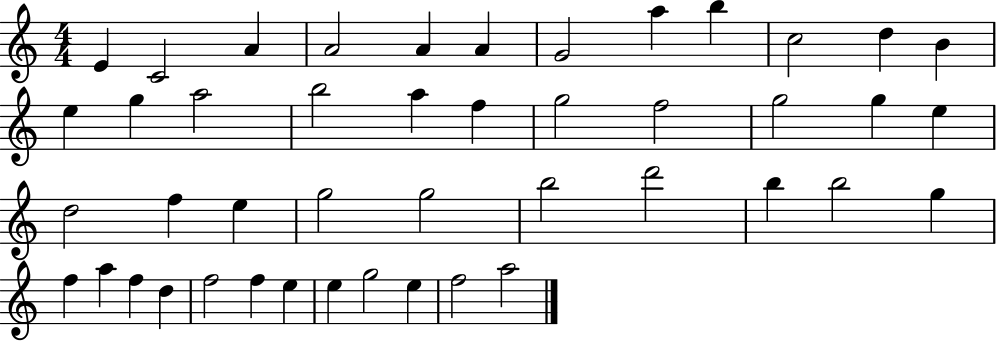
E4/q C4/h A4/q A4/h A4/q A4/q G4/h A5/q B5/q C5/h D5/q B4/q E5/q G5/q A5/h B5/h A5/q F5/q G5/h F5/h G5/h G5/q E5/q D5/h F5/q E5/q G5/h G5/h B5/h D6/h B5/q B5/h G5/q F5/q A5/q F5/q D5/q F5/h F5/q E5/q E5/q G5/h E5/q F5/h A5/h